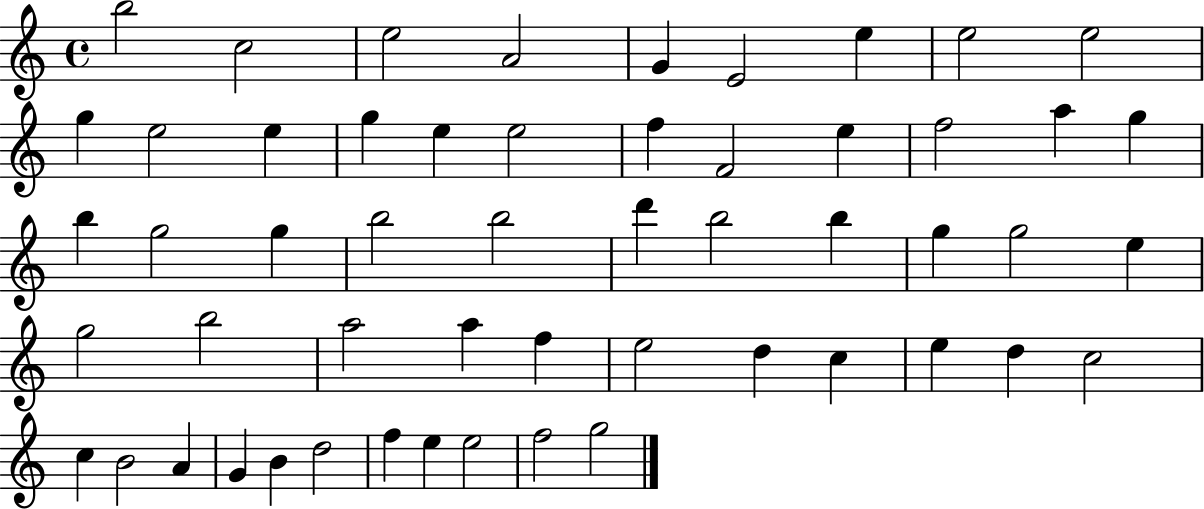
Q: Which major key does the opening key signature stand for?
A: C major